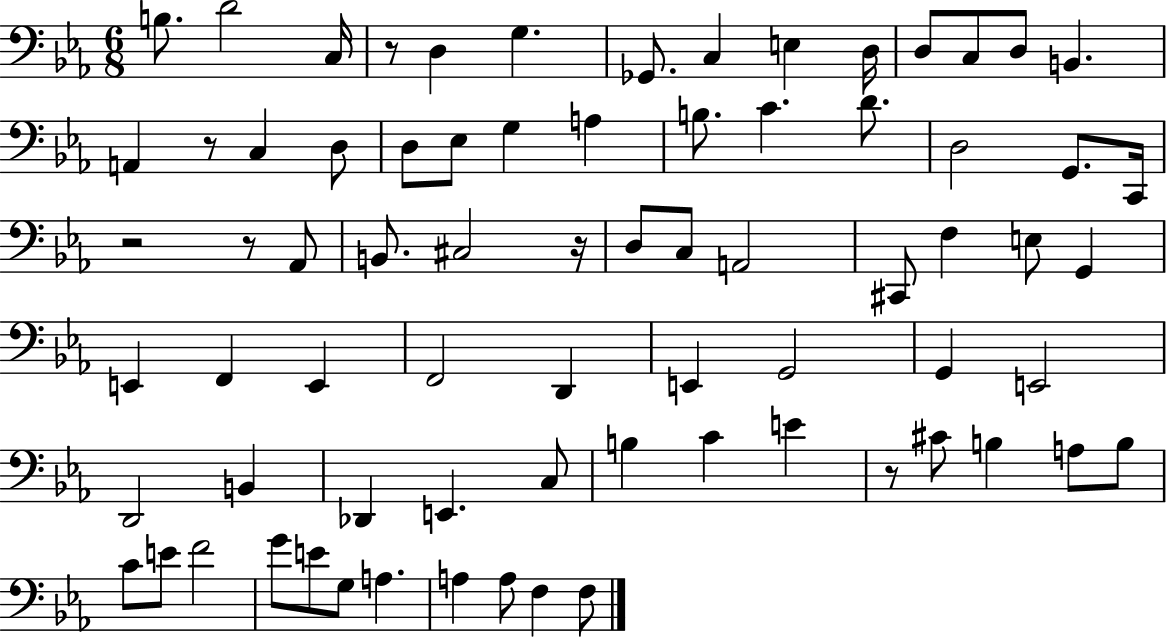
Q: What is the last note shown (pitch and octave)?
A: F3